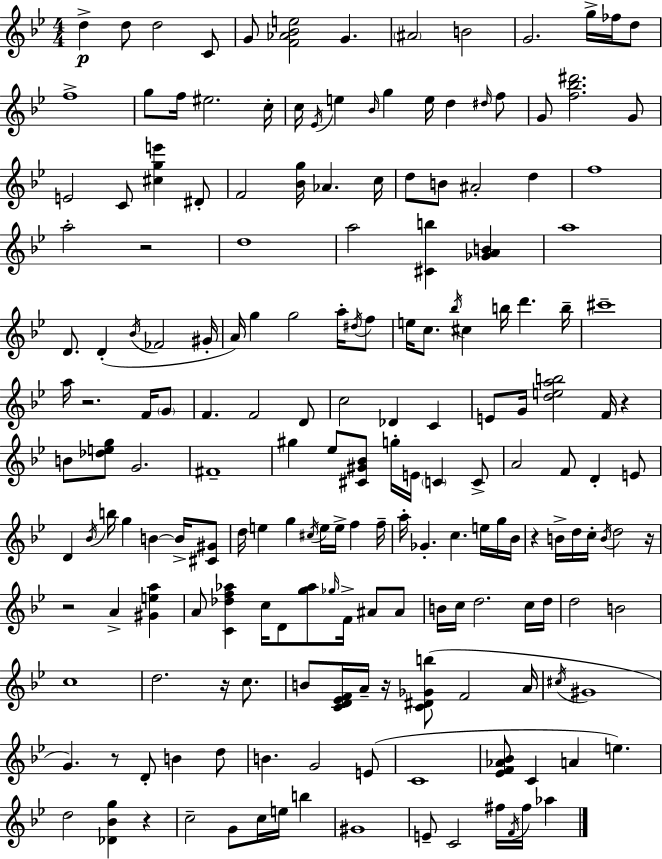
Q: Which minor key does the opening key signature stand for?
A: G minor